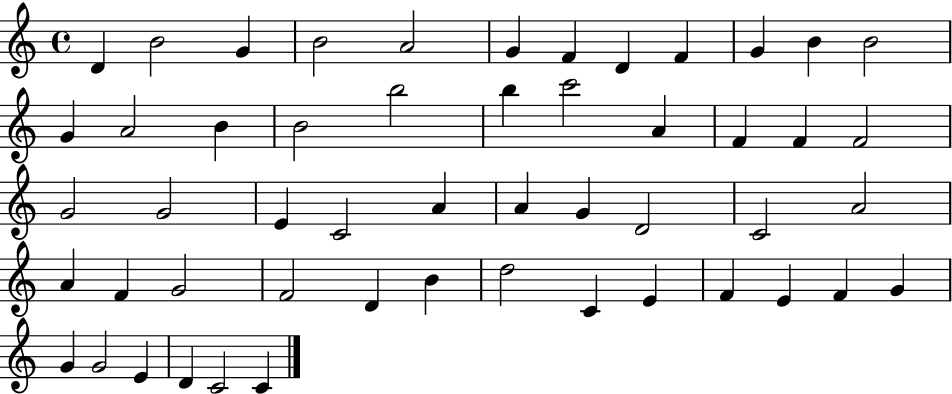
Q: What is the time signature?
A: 4/4